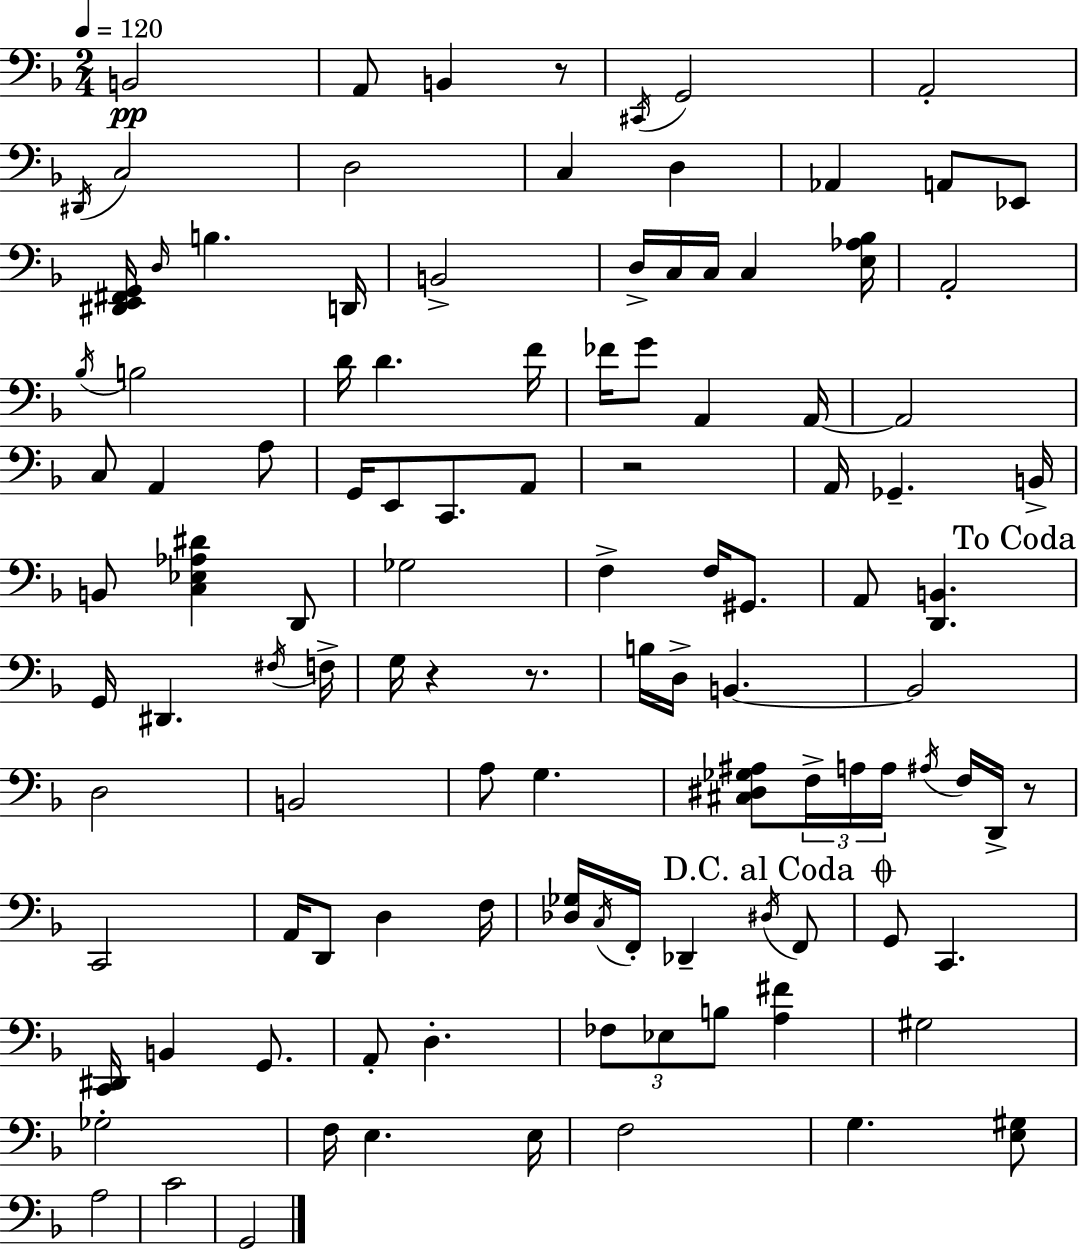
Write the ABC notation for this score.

X:1
T:
M:2/4
L:1/8
Q:1/4=120
K:Dm clef=bass
!pp!=B,,4 | A,, =B,,2 z | {/^C,,/2} G,,4 | .A,,4 |
{/^D,,/2} C,4 | D,4 | C,2 D,2 | _A,,2 =A,, _E,, |
[^D,,E,,^F,,G,,]/2 {=D,/2} =B,3 =D,,/2 | !accent!=B,,4 | !accent!D,/2 C,/2 C,/2 C,2 [E,_A,B,]/2 | .A,,4 |
{/B,/2} =B,4 | D/2 D3 F/2 | _F/2 G A,,2 A,,/2- | A,,4 |
C, A,,2 A, | G,,/2 E,, C,,3/2 A,, | z4 | A,,/2 !tenuto!_G,,3 !accent!=B,,/2 |
=B,, [C,_E,_A,^D]2 =D,, | _G,4 | !accent!F,2 F,/2 ^G,,3/2 | A,, [D,,=B,,]3 "^To Coda"|
G,,/2 ^D,,3 {/^F,/2} !accent!=F,/2 | G,/2 z2 z3/2 | =B,/2 !accent!D,/2 =B,,3- | =B,,4 |
D,4 | =B,,4 | A, G,3 | [^C,^D,_G,^A,] (3!accent!F,/2 =A,/2 =A,/2 {/^A,/2} F,/2 !accent!=D,,/2 z |
C,,4 | A,,/2 D,, D,2 F,/2 | [_D,_G,]/2 {/C,/2} .F,,/2 !tenuto!_D,,2 {/^D,/2} F,, "^D.C. al Coda"| !coda!G,, C,,3 |
[C,,^D,,]/2 =B,,2 G,,3/2 | .A,, .D,3 | (3_F, _E, =B, [A,^F]2 | ^G,4 |
._G,4 | F,/2 E,3 E,/2 | F,4 | G,3 [E,^G,] |
A,4 | C4 | G,,4 |]